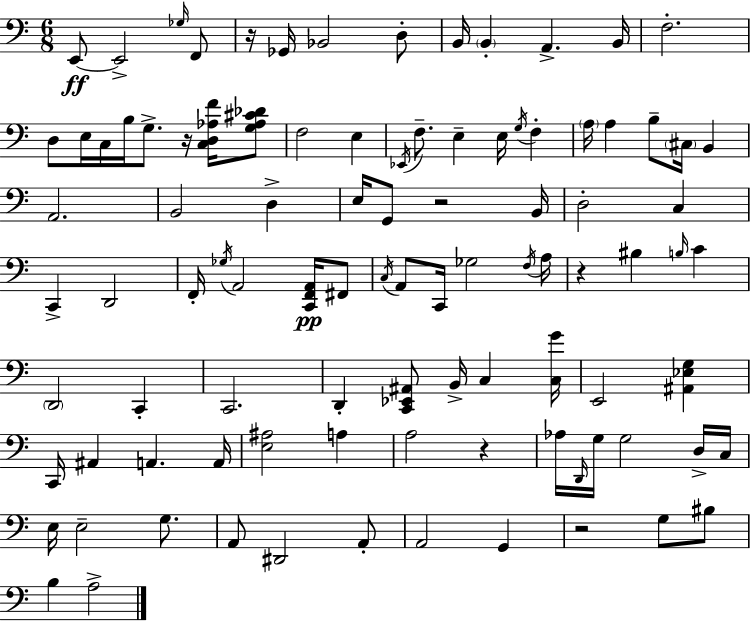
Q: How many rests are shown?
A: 6